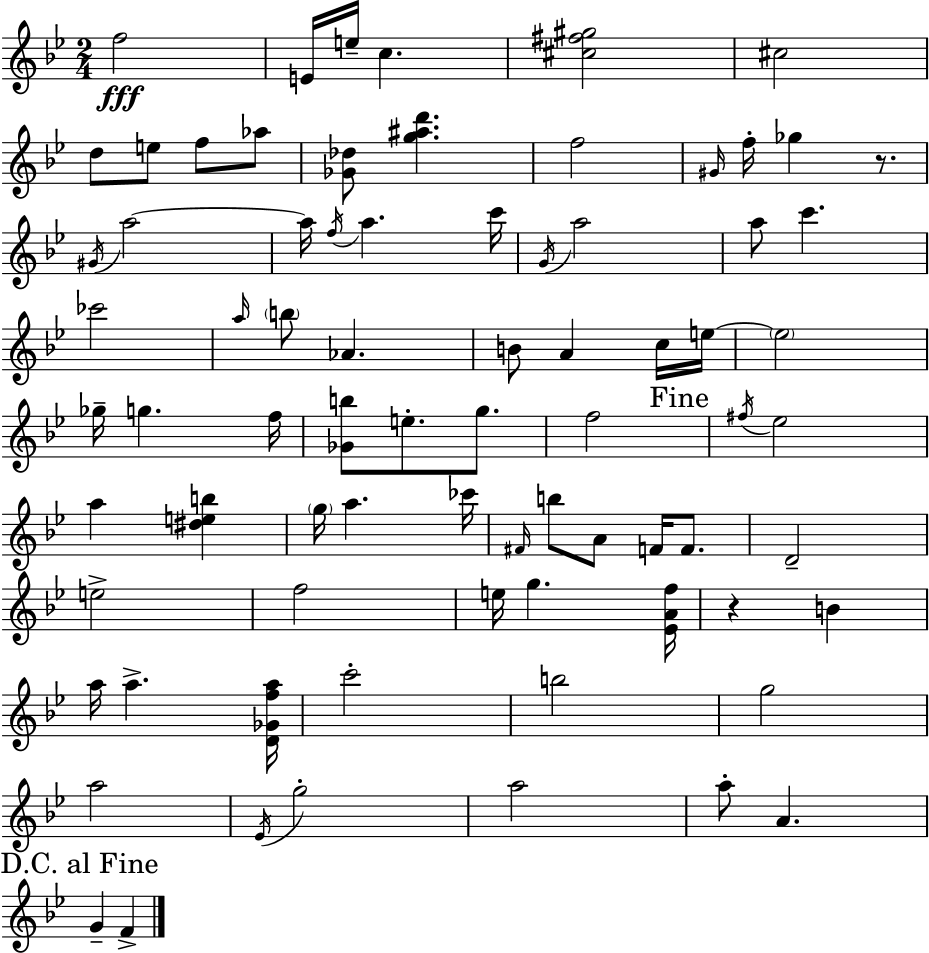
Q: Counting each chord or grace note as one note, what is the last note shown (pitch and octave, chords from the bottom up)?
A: F4